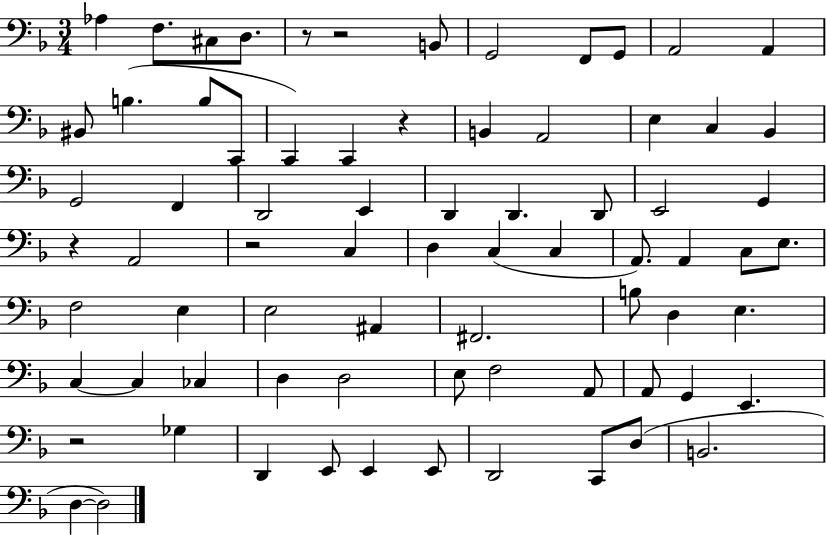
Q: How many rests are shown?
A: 6